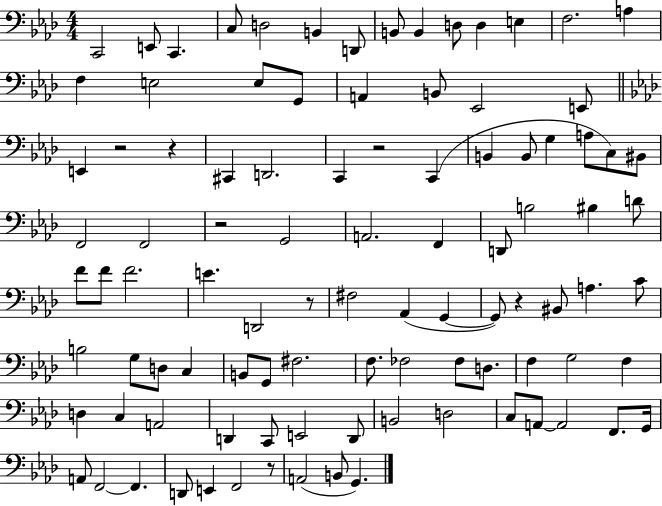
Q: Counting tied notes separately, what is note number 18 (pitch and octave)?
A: G2